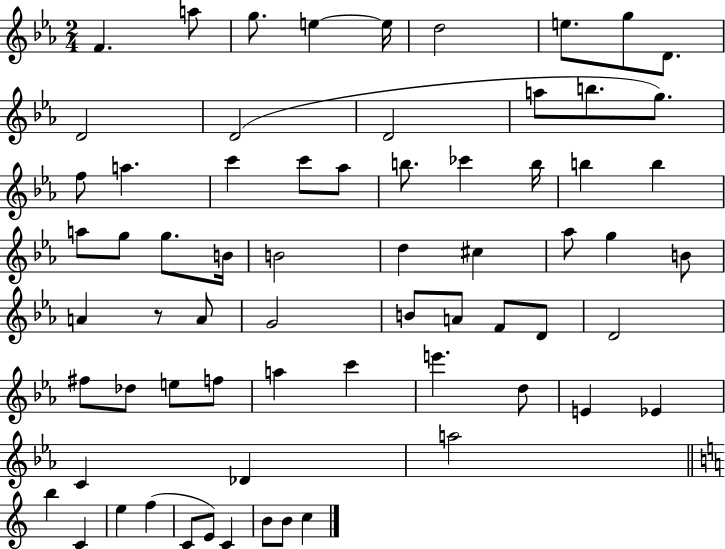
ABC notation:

X:1
T:
M:2/4
L:1/8
K:Eb
F3 =a | g3/2 =e2- =e/2 | d4 | =e3/2 g D3/2 |
D4 | (D4 | D4 | =a =b3/2 g3/2) |
f =a3 | c'2 c' a | =b3/2 _c'2 =b/2 | =b2 =b2 |
=a g g3/2 =B/2 | =B4 | d2 ^c2 | a g2 =B |
=A2 z =A | G4 | =B =A F D | D4 |
^f _d =e =f | =a2 c'2 | =e'3 d | =E2 _E2 |
C2 _D2 | =a4 ||
K:Am
b2 C2 | e2 (f2 | C E) C2 | B B c2 |]